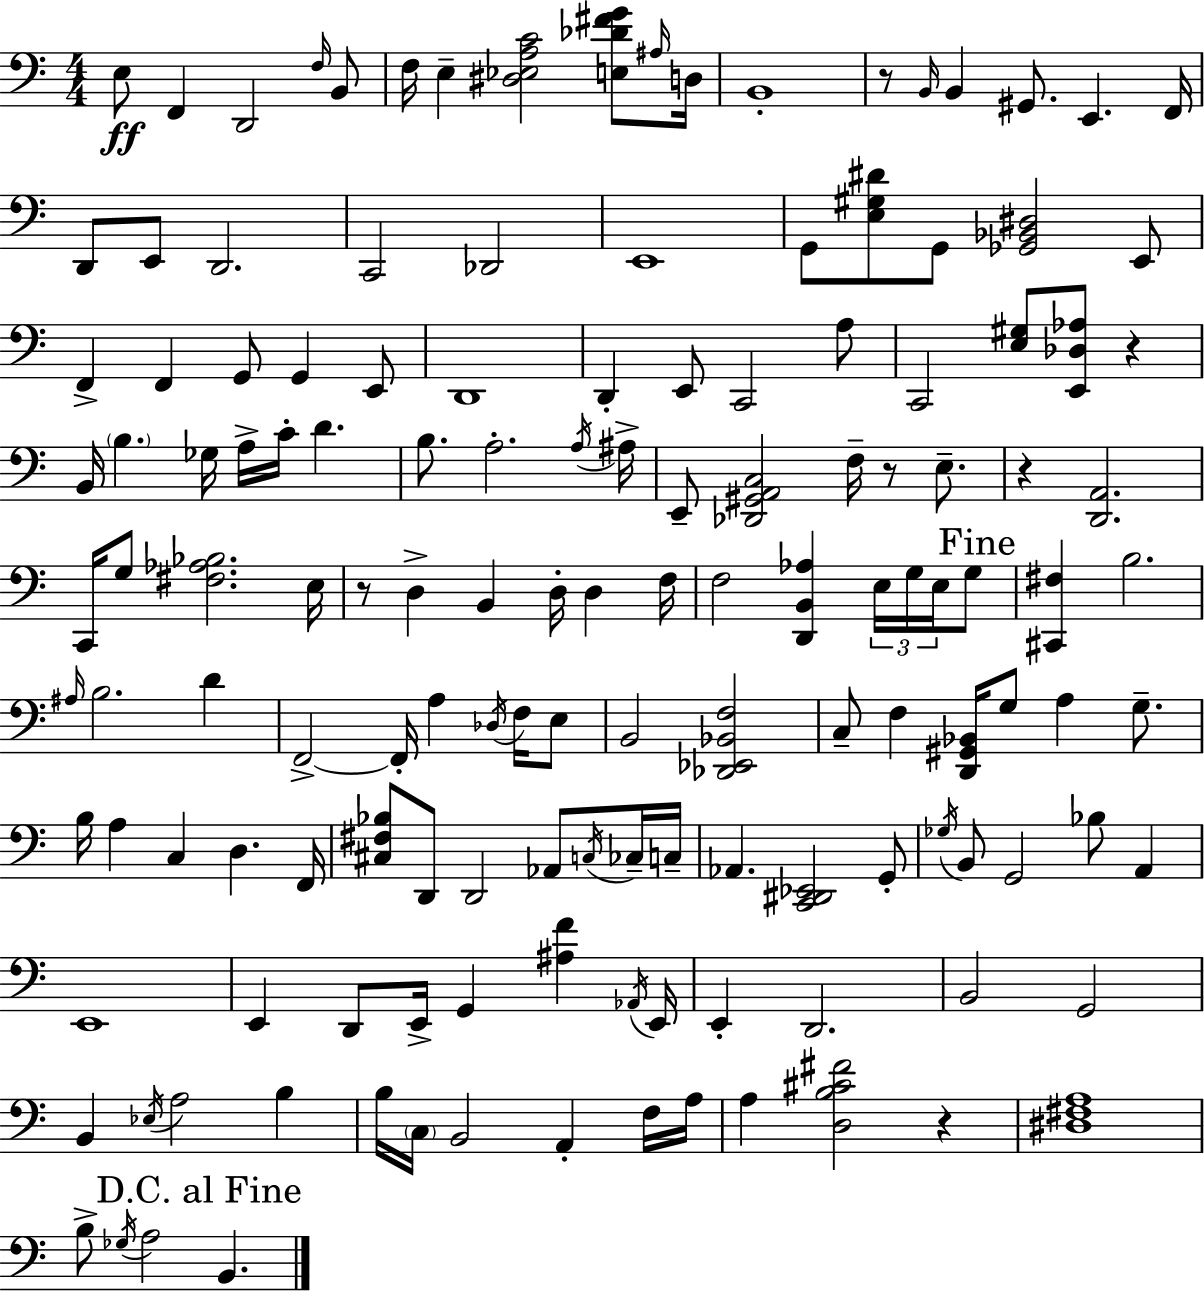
{
  \clef bass
  \numericTimeSignature
  \time 4/4
  \key a \minor
  e8\ff f,4 d,2 \grace { f16 } b,8 | f16 e4-- <dis ees a c'>2 <e des' fis' g'>8 \grace { ais16 } d16 | b,1-. | r8 \grace { b,16 } b,4 gis,8. e,4. f,16 | \break d,8 e,8 d,2. | c,2 des,2 | e,1 | g,8 <e gis dis'>8 g,8 <ges, bes, dis>2 e,8 | \break f,4-> f,4 g,8 g,4 e,8 | d,1 | d,4-. e,8 c,2 a8 | c,2 <e gis>8 <e, des aes>8 r4 | \break b,16 \parenthesize b4. ges16 a16-> c'16-. d'4. | b8. a2.-. \acciaccatura { a16 } ais16-> | e,8-- <des, gis, a, c>2 f16-- r8 e8.-- | r4 <d, a,>2. | \break c,16 g8 <fis aes bes>2. e16 | r8 d4-> b,4 d16-. d4 f16 | f2 <d, b, aes>4 \tuplet 3/2 { e16 g16 e16 } g8 | \once \override Score.RehearsalMark.break-visibility = #begin-of-line-invisible \once \override Score.RehearsalMark.self-alignment-X = #RIGHT \mark "Fine" <cis, fis>4 b2. | \break \grace { ais16 } b2. d'4 | f,2->~ f,16-. a4 \acciaccatura { des16 } f16 e8 | b,2 <des, ees, bes, f>2 | c8-- f4 <d, gis, bes,>16 g8 a4 g8.-- | \break b16 a4 c4 d4. f,16 | <cis fis bes>8 d,8 d,2 aes,8 \acciaccatura { c16 } ces16-- c16-- | aes,4. <c, dis, ees,>2 g,8-. | \acciaccatura { ges16 } b,8 g,2 bes8 a,4 | \break e,1 | e,4 d,8 e,16-> g,4 <ais f'>4 \acciaccatura { aes,16 } e,16 | e,4-. d,2. | b,2 g,2 | \break b,4 \acciaccatura { ees16 } a2 b4 | b16 \parenthesize c16 b,2 a,4-. f16 a16 | a4 <d b cis' fis'>2 r4 | <dis fis a>1 | \break b8-> \acciaccatura { ges16 } a2 b,4. | \once \override Score.RehearsalMark.break-visibility = #begin-of-line-invisible \once \override Score.RehearsalMark.self-alignment-X = #RIGHT \mark "D.C. al Fine" \bar "|."
}